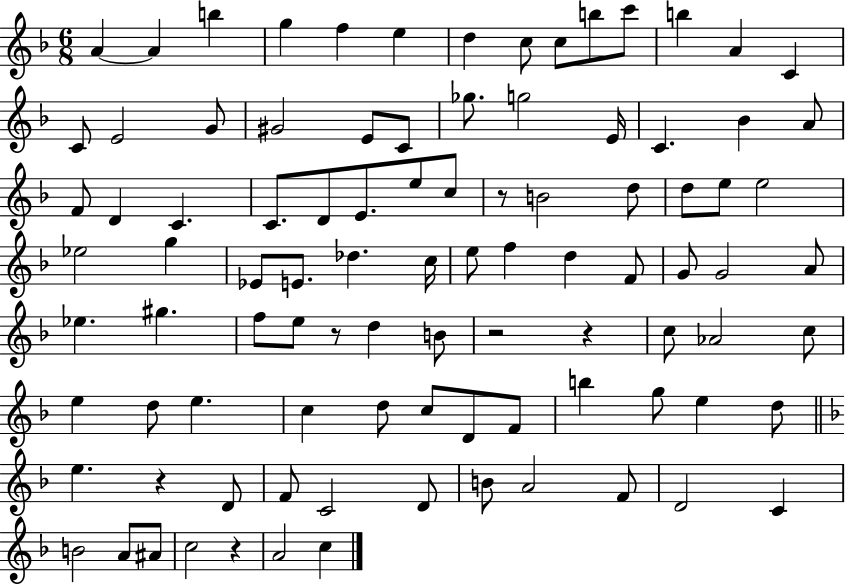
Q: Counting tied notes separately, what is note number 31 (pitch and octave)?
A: D4